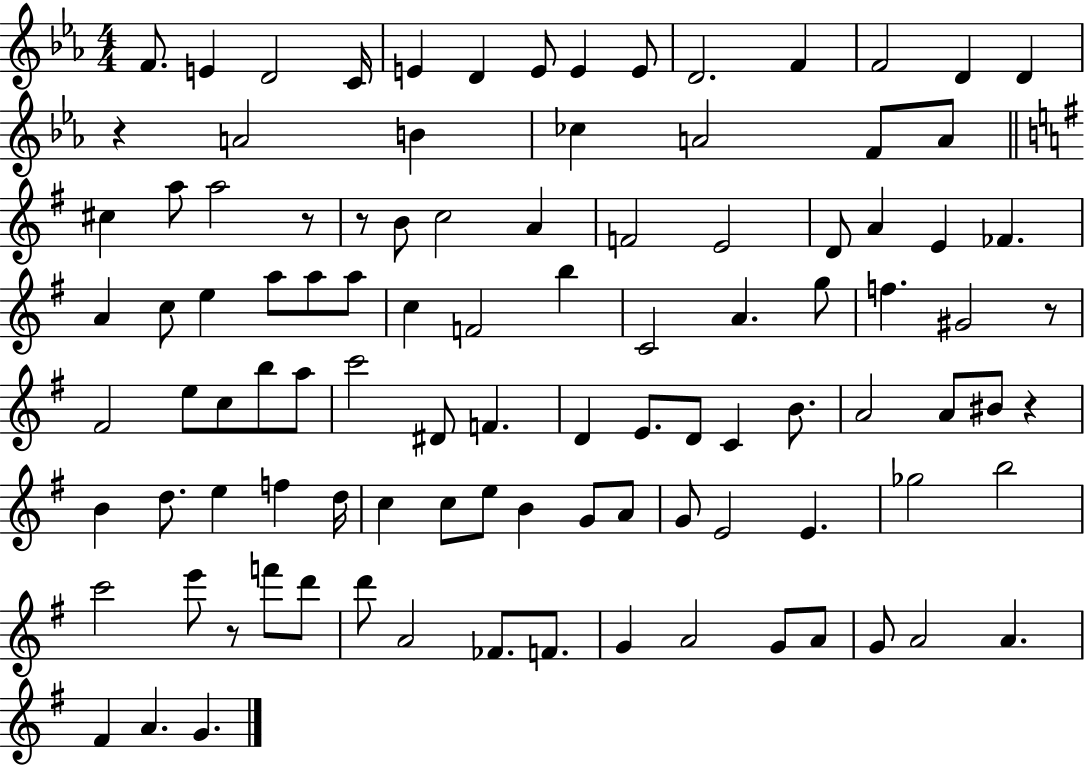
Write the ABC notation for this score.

X:1
T:
M:4/4
L:1/8
K:Eb
F3/2 =E2 D4 C/2 | =E2 D2 =E =E2 =E | D6 F2 | F4 D2 D2 |
z2 =A4 =B2 | _c2 =A4 F =A ||
K:G
^c2 a a4 z | z B c4 A2 | =F4 E4 | D A2 E2 _F3 |
A2 c e2 a a a | c2 =F4 b2 | C4 A3 g | =f3 ^G4 z |
F4 e c b a | c'4 ^D =F3 | D2 E3/2 D C2 B3/2 | A4 A ^B z2 |
B2 d3/2 e2 =f2 d/2 | c2 c e B2 G A | G E4 E3 | _g4 b4 |
c'4 e' z =f' d' | d' A4 _F3/2 =F3/2 | G2 A4 G A | G A4 A3 |
F2 A3 G3 |]